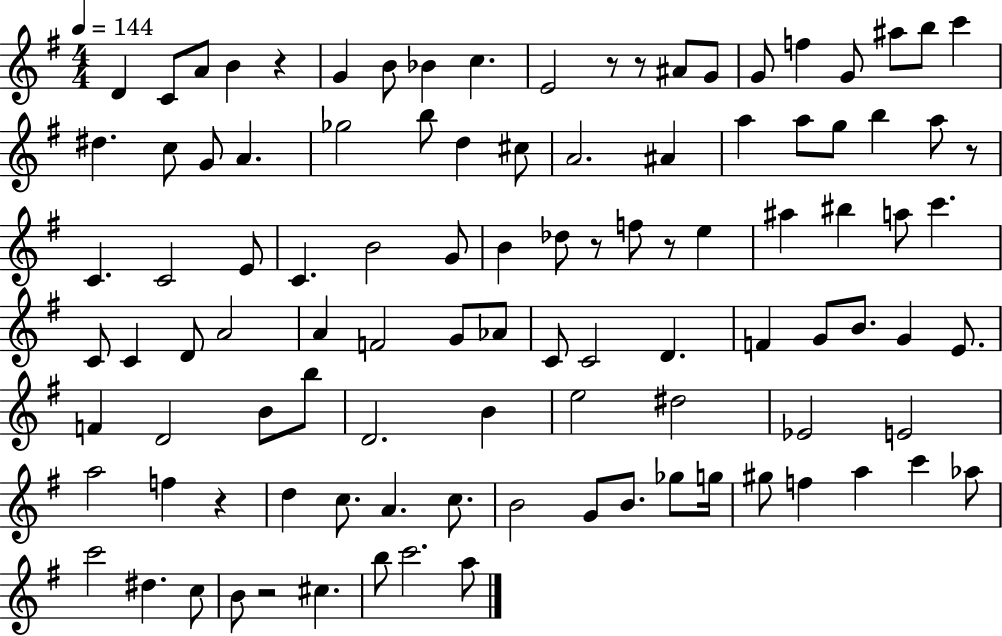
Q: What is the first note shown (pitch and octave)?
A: D4